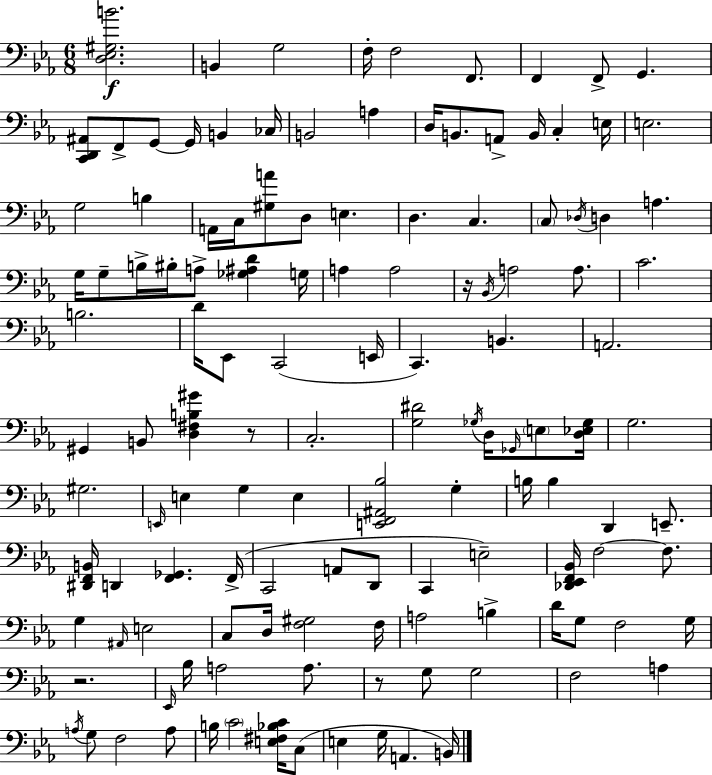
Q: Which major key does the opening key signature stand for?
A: Eb major